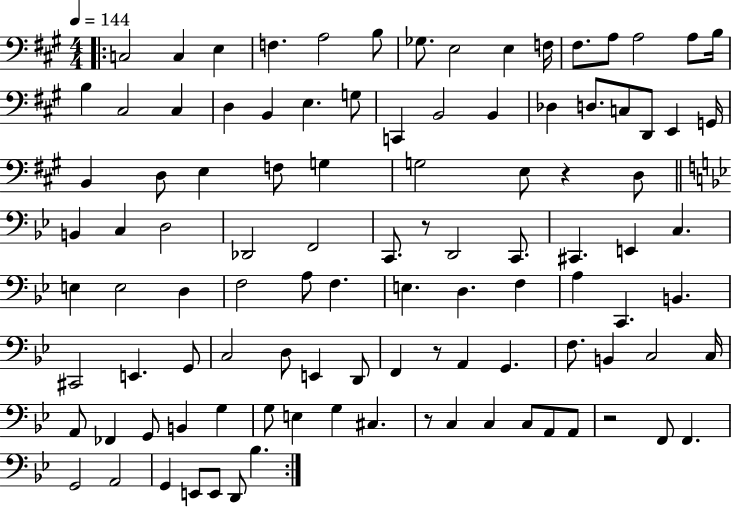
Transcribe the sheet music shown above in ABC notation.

X:1
T:
M:4/4
L:1/8
Q:1/4=144
K:A clef=bass
|: =C,4 =C,2 E,2 | =F,3 A,4 B, | _G,3/2 E,4 E,2 =F,/2 | F,3/2 A, A,4 A, B,/2 |
B,2 C,4 C,2 | D,2 B,,2 E,3 =G, | =C,,2 B,,4 B,,2 | _D,2 =D,3/2 =C, =D,, E,,2 =G,,/2 |
B,,2 D, E,2 =F, =G,2 | =G,4 E, z2 D, ||
K:Gm clef=bass
=B,,2 C,2 D,4 | _D,,4 F,,4 | C,,3/2 z D,,4 C,,3/2 | ^C,,3 =E,,2 =C,3 |
=E,2 =E,4 D,2 | F,4 A, F,3 | =E,3 D,3 F,2 | A,2 C,,3 =B,,3 |
^C,,4 =E,,3 G,, | C,4 D, =E,,2 D,, | F,,2 z A,,2 G,,3 | F,3/2 =B,,2 C,4 C,/2 |
A,, _F,,2 G,, =B,,2 G,2 | G, =E,2 G,2 ^C,3 | z C,2 C,2 C, A,, A,, | z4 F,, F,,3 |
G,,4 A,,4 | G,,2 =E,, =E,, D,, B,3 :|